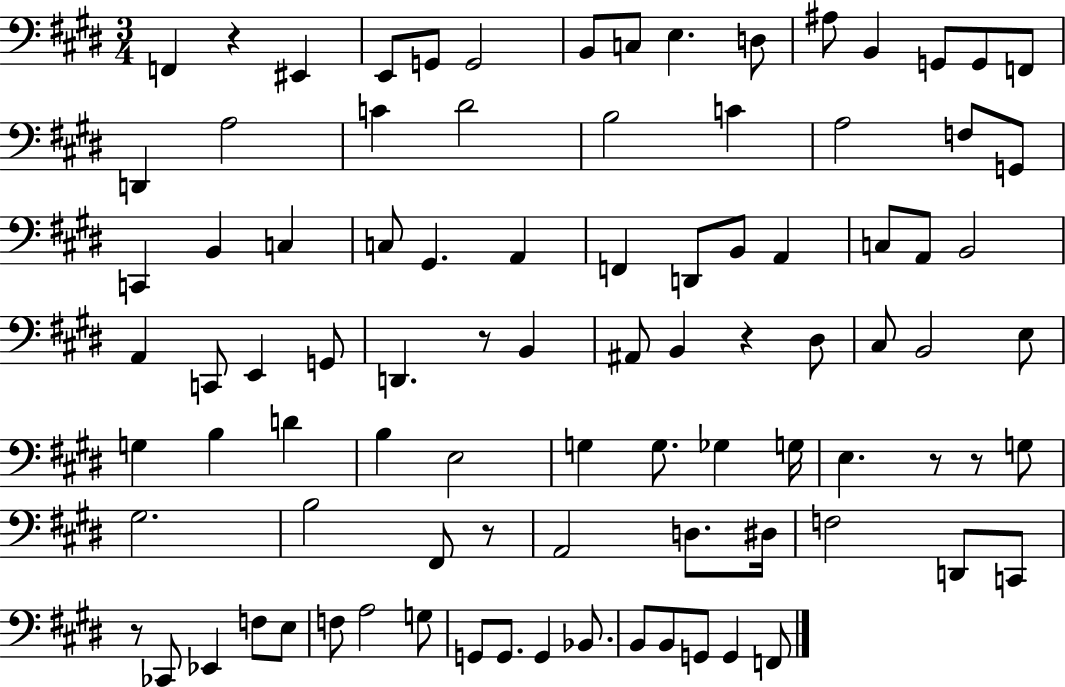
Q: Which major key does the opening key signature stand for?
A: E major